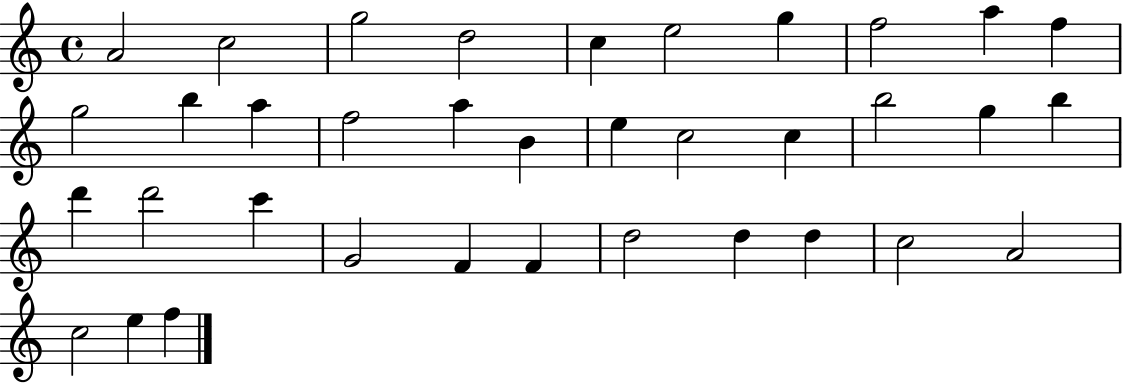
{
  \clef treble
  \time 4/4
  \defaultTimeSignature
  \key c \major
  a'2 c''2 | g''2 d''2 | c''4 e''2 g''4 | f''2 a''4 f''4 | \break g''2 b''4 a''4 | f''2 a''4 b'4 | e''4 c''2 c''4 | b''2 g''4 b''4 | \break d'''4 d'''2 c'''4 | g'2 f'4 f'4 | d''2 d''4 d''4 | c''2 a'2 | \break c''2 e''4 f''4 | \bar "|."
}